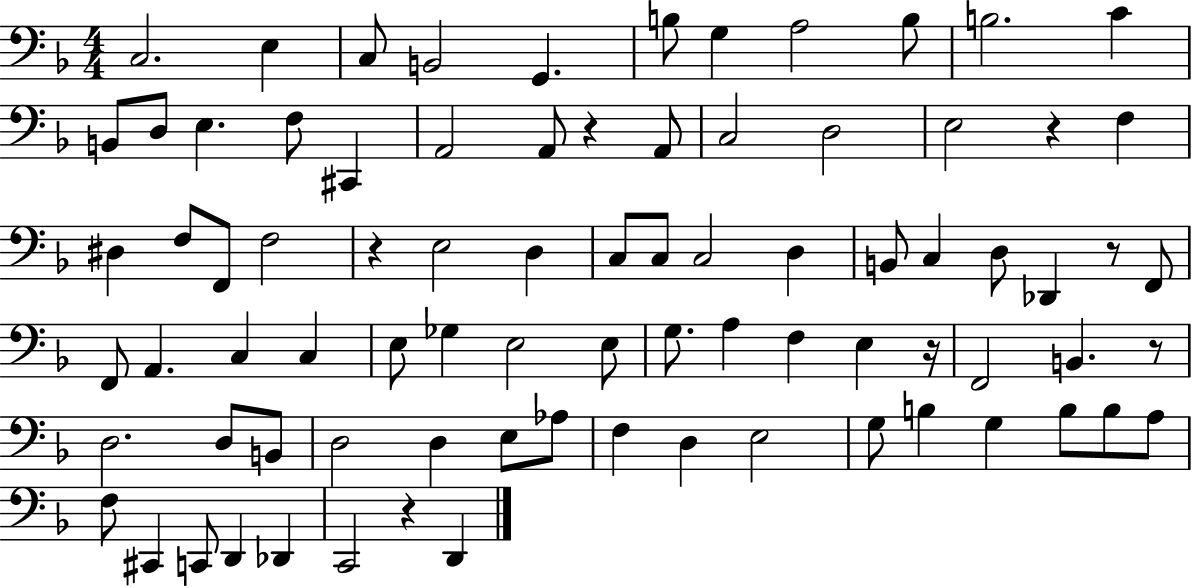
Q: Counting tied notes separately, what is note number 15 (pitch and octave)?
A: F3